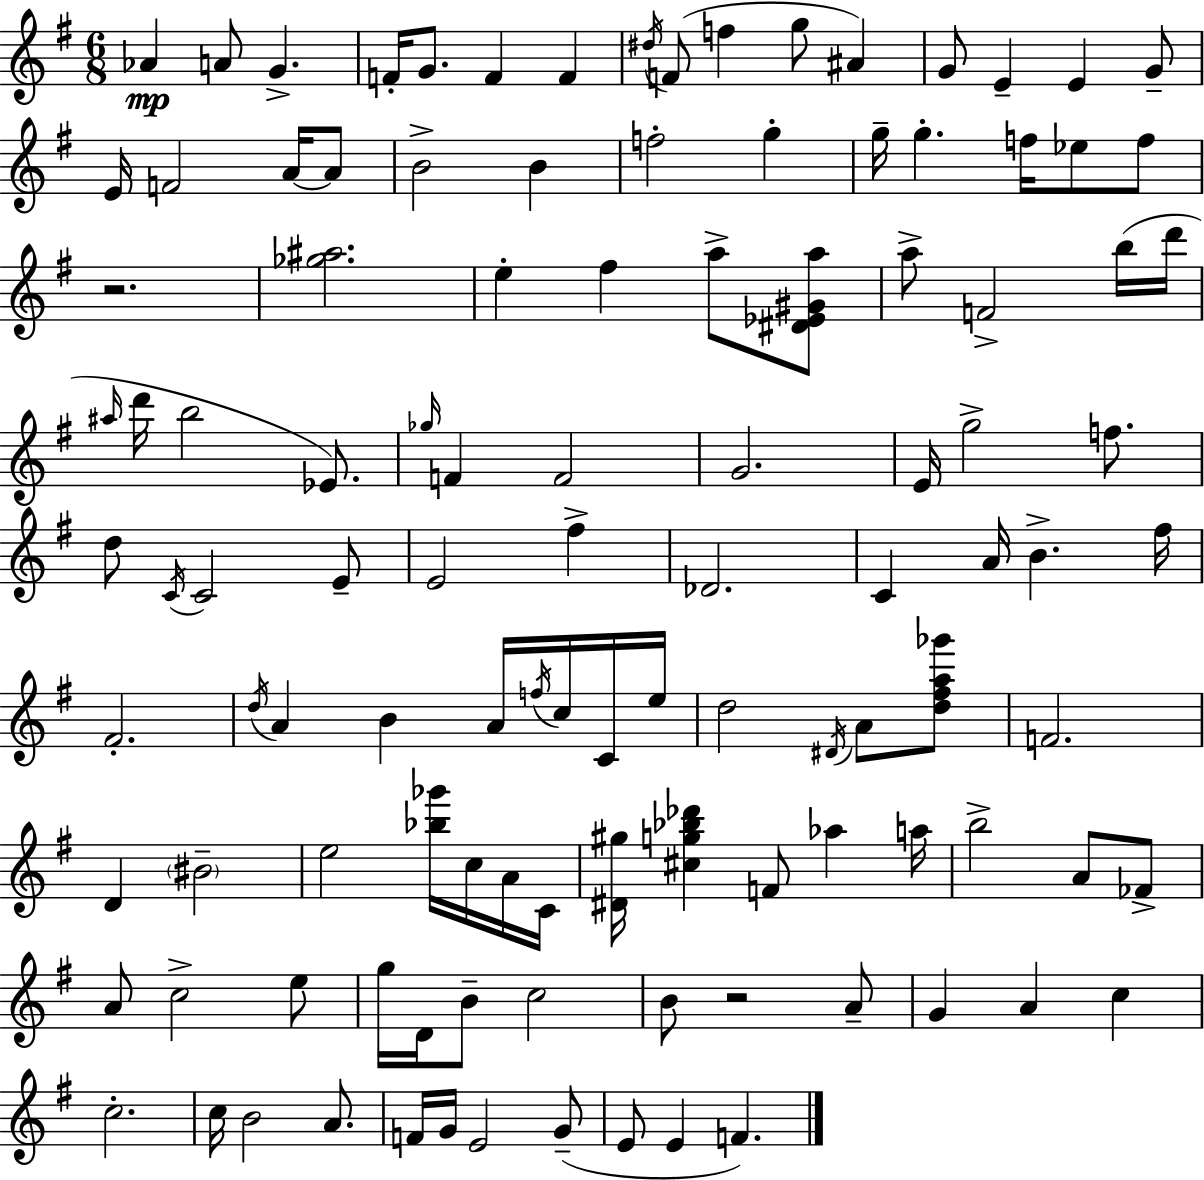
X:1
T:
M:6/8
L:1/8
K:G
!mp!_A2 =A !accent!G3 | .=F/2 G3/2 =F2 =F2 | {/^d/2} (=F =f2 g ^A2) | G !tenuto!E2 E2 !tenuto!G |
E/2 =F4 A/2- A | !accent!B4 B2 | .=f4 .g2 | !tenuto!g/2 .g3 =f/2 _e =f |
z6 | [_g^a]6 | .e2 f2 !accent!a [^D_E^Ga] | !accent!a !accent!=F4 (b/2 d'/2 |
{^a/2} d'/2 b4 _E3/2) | {_g/2} =F2 =F4 | G6 | E/2 !accent!g4 =f3/2 |
d {/C/2} C4 !tenuto!E | E4 !accent!f2 | _D6 | C2 A/2 !accent!B3 f/2 |
.F6 | {/d/2} A2 B2 A/2 {/=f/2} c/2 C/2 e/2 | d4 {/^D/2} A [=dfa_g'] | =F6 |
D2 !tenuto!^B4 | e4 [_b_g']/2 c/2 A/2 C/2 | [^D^g]/2 [^c=g_b_d']2 =F _a2 =a/2 | !accent!b4 A !accent!_F |
A !accent!c4 e | g/2 D/2 !tenuto!B c4 | B z4 !tenuto!A | G2 A2 c2 |
.c6 | c/2 B4 A3/2 | =F/2 G/2 E4 (!tenuto!G | E E2 =F3) |]